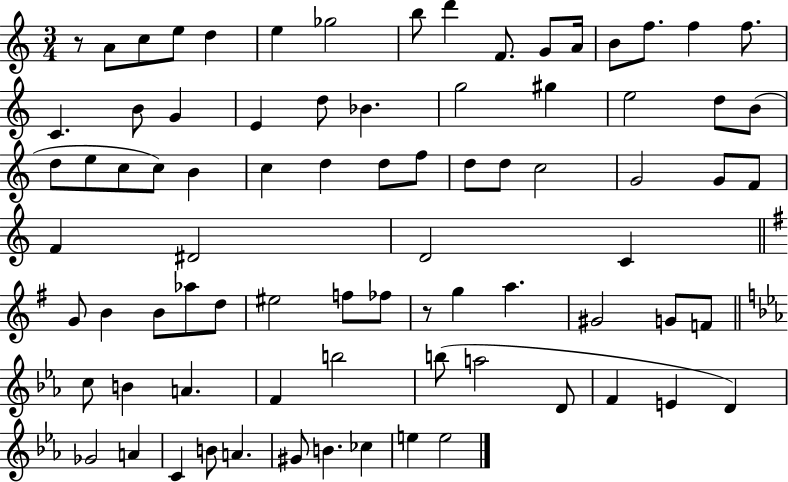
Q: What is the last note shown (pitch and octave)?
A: E5